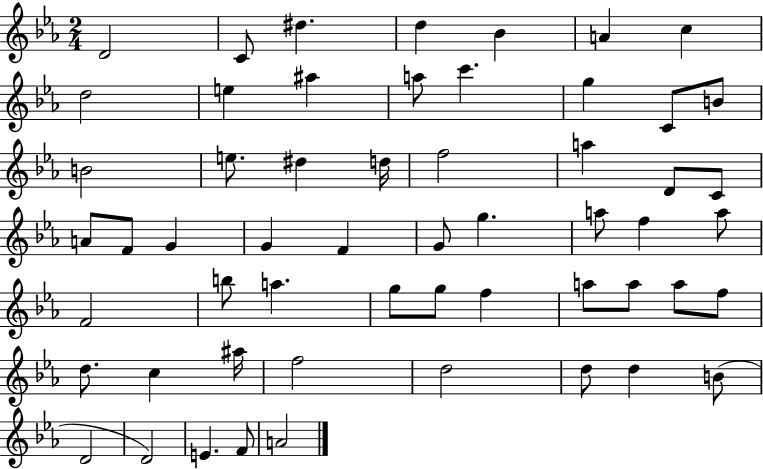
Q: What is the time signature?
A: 2/4